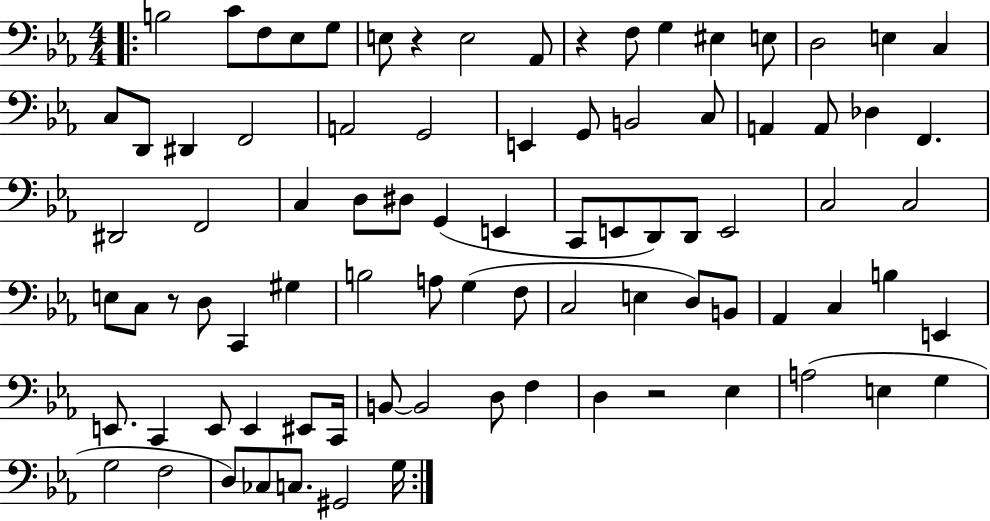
B3/h C4/e F3/e Eb3/e G3/e E3/e R/q E3/h Ab2/e R/q F3/e G3/q E#3/q E3/e D3/h E3/q C3/q C3/e D2/e D#2/q F2/h A2/h G2/h E2/q G2/e B2/h C3/e A2/q A2/e Db3/q F2/q. D#2/h F2/h C3/q D3/e D#3/e G2/q E2/q C2/e E2/e D2/e D2/e E2/h C3/h C3/h E3/e C3/e R/e D3/e C2/q G#3/q B3/h A3/e G3/q F3/e C3/h E3/q D3/e B2/e Ab2/q C3/q B3/q E2/q E2/e. C2/q E2/e E2/q E#2/e C2/s B2/e B2/h D3/e F3/q D3/q R/h Eb3/q A3/h E3/q G3/q G3/h F3/h D3/e Cb3/e C3/e. G#2/h G3/s